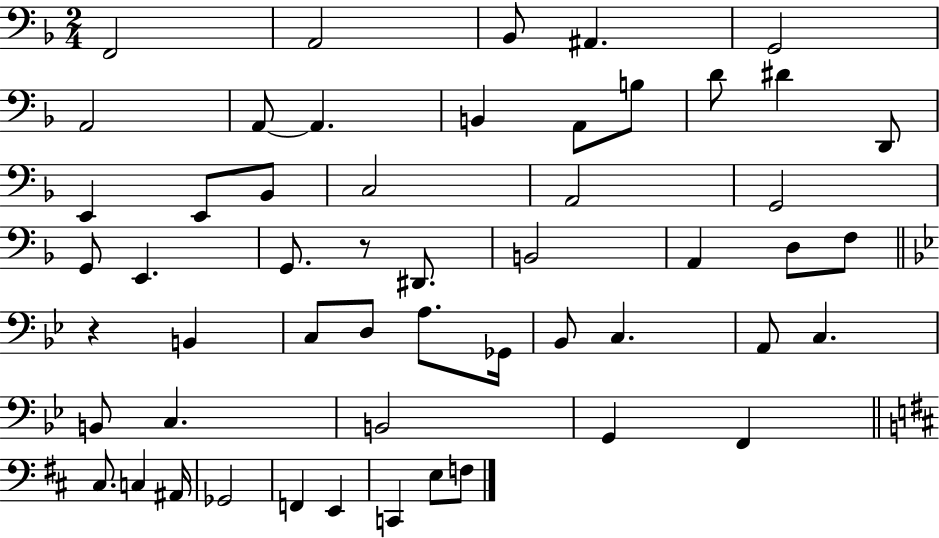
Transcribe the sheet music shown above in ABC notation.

X:1
T:
M:2/4
L:1/8
K:F clef=bass
F,,4 | A,,4 | B,, ^A,,3 | G,,4 |
A,,4 | A,,- A,,3 | =B,,2 A,, =B, | D ^D2 =D,, |
E,,2 E,, B,, | C,4 | A,,4 | G,,4 |
G,, E,,3 | G,,3/2 z ^D,,3/2 | =B,,4 | A,,2 D, F, ||
K:Bb clef=bass
z2 =B,,2 | C, D, A,3/2 _G,,/2 | B,, C,3 | A,, C,3 |
=B,, C,3 | =B,,4 | G,,2 F,,2 ||
K:D clef=bass
C,3/2 =C,2 ^A,,/2 | _G,,4 | =F,,2 E,,2 | =C,,2 E, =F, |]